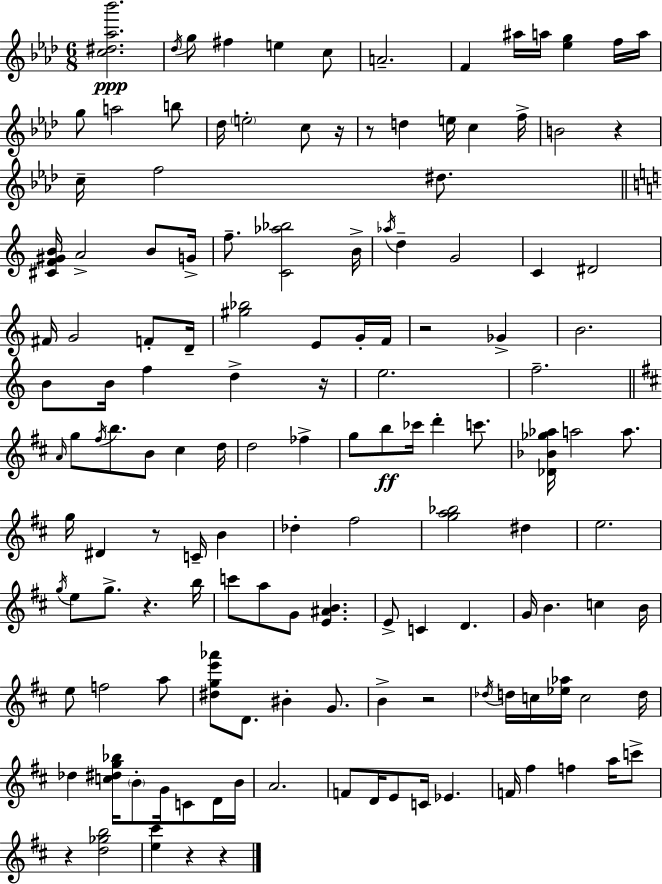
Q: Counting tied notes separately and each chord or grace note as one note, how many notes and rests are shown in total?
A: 141